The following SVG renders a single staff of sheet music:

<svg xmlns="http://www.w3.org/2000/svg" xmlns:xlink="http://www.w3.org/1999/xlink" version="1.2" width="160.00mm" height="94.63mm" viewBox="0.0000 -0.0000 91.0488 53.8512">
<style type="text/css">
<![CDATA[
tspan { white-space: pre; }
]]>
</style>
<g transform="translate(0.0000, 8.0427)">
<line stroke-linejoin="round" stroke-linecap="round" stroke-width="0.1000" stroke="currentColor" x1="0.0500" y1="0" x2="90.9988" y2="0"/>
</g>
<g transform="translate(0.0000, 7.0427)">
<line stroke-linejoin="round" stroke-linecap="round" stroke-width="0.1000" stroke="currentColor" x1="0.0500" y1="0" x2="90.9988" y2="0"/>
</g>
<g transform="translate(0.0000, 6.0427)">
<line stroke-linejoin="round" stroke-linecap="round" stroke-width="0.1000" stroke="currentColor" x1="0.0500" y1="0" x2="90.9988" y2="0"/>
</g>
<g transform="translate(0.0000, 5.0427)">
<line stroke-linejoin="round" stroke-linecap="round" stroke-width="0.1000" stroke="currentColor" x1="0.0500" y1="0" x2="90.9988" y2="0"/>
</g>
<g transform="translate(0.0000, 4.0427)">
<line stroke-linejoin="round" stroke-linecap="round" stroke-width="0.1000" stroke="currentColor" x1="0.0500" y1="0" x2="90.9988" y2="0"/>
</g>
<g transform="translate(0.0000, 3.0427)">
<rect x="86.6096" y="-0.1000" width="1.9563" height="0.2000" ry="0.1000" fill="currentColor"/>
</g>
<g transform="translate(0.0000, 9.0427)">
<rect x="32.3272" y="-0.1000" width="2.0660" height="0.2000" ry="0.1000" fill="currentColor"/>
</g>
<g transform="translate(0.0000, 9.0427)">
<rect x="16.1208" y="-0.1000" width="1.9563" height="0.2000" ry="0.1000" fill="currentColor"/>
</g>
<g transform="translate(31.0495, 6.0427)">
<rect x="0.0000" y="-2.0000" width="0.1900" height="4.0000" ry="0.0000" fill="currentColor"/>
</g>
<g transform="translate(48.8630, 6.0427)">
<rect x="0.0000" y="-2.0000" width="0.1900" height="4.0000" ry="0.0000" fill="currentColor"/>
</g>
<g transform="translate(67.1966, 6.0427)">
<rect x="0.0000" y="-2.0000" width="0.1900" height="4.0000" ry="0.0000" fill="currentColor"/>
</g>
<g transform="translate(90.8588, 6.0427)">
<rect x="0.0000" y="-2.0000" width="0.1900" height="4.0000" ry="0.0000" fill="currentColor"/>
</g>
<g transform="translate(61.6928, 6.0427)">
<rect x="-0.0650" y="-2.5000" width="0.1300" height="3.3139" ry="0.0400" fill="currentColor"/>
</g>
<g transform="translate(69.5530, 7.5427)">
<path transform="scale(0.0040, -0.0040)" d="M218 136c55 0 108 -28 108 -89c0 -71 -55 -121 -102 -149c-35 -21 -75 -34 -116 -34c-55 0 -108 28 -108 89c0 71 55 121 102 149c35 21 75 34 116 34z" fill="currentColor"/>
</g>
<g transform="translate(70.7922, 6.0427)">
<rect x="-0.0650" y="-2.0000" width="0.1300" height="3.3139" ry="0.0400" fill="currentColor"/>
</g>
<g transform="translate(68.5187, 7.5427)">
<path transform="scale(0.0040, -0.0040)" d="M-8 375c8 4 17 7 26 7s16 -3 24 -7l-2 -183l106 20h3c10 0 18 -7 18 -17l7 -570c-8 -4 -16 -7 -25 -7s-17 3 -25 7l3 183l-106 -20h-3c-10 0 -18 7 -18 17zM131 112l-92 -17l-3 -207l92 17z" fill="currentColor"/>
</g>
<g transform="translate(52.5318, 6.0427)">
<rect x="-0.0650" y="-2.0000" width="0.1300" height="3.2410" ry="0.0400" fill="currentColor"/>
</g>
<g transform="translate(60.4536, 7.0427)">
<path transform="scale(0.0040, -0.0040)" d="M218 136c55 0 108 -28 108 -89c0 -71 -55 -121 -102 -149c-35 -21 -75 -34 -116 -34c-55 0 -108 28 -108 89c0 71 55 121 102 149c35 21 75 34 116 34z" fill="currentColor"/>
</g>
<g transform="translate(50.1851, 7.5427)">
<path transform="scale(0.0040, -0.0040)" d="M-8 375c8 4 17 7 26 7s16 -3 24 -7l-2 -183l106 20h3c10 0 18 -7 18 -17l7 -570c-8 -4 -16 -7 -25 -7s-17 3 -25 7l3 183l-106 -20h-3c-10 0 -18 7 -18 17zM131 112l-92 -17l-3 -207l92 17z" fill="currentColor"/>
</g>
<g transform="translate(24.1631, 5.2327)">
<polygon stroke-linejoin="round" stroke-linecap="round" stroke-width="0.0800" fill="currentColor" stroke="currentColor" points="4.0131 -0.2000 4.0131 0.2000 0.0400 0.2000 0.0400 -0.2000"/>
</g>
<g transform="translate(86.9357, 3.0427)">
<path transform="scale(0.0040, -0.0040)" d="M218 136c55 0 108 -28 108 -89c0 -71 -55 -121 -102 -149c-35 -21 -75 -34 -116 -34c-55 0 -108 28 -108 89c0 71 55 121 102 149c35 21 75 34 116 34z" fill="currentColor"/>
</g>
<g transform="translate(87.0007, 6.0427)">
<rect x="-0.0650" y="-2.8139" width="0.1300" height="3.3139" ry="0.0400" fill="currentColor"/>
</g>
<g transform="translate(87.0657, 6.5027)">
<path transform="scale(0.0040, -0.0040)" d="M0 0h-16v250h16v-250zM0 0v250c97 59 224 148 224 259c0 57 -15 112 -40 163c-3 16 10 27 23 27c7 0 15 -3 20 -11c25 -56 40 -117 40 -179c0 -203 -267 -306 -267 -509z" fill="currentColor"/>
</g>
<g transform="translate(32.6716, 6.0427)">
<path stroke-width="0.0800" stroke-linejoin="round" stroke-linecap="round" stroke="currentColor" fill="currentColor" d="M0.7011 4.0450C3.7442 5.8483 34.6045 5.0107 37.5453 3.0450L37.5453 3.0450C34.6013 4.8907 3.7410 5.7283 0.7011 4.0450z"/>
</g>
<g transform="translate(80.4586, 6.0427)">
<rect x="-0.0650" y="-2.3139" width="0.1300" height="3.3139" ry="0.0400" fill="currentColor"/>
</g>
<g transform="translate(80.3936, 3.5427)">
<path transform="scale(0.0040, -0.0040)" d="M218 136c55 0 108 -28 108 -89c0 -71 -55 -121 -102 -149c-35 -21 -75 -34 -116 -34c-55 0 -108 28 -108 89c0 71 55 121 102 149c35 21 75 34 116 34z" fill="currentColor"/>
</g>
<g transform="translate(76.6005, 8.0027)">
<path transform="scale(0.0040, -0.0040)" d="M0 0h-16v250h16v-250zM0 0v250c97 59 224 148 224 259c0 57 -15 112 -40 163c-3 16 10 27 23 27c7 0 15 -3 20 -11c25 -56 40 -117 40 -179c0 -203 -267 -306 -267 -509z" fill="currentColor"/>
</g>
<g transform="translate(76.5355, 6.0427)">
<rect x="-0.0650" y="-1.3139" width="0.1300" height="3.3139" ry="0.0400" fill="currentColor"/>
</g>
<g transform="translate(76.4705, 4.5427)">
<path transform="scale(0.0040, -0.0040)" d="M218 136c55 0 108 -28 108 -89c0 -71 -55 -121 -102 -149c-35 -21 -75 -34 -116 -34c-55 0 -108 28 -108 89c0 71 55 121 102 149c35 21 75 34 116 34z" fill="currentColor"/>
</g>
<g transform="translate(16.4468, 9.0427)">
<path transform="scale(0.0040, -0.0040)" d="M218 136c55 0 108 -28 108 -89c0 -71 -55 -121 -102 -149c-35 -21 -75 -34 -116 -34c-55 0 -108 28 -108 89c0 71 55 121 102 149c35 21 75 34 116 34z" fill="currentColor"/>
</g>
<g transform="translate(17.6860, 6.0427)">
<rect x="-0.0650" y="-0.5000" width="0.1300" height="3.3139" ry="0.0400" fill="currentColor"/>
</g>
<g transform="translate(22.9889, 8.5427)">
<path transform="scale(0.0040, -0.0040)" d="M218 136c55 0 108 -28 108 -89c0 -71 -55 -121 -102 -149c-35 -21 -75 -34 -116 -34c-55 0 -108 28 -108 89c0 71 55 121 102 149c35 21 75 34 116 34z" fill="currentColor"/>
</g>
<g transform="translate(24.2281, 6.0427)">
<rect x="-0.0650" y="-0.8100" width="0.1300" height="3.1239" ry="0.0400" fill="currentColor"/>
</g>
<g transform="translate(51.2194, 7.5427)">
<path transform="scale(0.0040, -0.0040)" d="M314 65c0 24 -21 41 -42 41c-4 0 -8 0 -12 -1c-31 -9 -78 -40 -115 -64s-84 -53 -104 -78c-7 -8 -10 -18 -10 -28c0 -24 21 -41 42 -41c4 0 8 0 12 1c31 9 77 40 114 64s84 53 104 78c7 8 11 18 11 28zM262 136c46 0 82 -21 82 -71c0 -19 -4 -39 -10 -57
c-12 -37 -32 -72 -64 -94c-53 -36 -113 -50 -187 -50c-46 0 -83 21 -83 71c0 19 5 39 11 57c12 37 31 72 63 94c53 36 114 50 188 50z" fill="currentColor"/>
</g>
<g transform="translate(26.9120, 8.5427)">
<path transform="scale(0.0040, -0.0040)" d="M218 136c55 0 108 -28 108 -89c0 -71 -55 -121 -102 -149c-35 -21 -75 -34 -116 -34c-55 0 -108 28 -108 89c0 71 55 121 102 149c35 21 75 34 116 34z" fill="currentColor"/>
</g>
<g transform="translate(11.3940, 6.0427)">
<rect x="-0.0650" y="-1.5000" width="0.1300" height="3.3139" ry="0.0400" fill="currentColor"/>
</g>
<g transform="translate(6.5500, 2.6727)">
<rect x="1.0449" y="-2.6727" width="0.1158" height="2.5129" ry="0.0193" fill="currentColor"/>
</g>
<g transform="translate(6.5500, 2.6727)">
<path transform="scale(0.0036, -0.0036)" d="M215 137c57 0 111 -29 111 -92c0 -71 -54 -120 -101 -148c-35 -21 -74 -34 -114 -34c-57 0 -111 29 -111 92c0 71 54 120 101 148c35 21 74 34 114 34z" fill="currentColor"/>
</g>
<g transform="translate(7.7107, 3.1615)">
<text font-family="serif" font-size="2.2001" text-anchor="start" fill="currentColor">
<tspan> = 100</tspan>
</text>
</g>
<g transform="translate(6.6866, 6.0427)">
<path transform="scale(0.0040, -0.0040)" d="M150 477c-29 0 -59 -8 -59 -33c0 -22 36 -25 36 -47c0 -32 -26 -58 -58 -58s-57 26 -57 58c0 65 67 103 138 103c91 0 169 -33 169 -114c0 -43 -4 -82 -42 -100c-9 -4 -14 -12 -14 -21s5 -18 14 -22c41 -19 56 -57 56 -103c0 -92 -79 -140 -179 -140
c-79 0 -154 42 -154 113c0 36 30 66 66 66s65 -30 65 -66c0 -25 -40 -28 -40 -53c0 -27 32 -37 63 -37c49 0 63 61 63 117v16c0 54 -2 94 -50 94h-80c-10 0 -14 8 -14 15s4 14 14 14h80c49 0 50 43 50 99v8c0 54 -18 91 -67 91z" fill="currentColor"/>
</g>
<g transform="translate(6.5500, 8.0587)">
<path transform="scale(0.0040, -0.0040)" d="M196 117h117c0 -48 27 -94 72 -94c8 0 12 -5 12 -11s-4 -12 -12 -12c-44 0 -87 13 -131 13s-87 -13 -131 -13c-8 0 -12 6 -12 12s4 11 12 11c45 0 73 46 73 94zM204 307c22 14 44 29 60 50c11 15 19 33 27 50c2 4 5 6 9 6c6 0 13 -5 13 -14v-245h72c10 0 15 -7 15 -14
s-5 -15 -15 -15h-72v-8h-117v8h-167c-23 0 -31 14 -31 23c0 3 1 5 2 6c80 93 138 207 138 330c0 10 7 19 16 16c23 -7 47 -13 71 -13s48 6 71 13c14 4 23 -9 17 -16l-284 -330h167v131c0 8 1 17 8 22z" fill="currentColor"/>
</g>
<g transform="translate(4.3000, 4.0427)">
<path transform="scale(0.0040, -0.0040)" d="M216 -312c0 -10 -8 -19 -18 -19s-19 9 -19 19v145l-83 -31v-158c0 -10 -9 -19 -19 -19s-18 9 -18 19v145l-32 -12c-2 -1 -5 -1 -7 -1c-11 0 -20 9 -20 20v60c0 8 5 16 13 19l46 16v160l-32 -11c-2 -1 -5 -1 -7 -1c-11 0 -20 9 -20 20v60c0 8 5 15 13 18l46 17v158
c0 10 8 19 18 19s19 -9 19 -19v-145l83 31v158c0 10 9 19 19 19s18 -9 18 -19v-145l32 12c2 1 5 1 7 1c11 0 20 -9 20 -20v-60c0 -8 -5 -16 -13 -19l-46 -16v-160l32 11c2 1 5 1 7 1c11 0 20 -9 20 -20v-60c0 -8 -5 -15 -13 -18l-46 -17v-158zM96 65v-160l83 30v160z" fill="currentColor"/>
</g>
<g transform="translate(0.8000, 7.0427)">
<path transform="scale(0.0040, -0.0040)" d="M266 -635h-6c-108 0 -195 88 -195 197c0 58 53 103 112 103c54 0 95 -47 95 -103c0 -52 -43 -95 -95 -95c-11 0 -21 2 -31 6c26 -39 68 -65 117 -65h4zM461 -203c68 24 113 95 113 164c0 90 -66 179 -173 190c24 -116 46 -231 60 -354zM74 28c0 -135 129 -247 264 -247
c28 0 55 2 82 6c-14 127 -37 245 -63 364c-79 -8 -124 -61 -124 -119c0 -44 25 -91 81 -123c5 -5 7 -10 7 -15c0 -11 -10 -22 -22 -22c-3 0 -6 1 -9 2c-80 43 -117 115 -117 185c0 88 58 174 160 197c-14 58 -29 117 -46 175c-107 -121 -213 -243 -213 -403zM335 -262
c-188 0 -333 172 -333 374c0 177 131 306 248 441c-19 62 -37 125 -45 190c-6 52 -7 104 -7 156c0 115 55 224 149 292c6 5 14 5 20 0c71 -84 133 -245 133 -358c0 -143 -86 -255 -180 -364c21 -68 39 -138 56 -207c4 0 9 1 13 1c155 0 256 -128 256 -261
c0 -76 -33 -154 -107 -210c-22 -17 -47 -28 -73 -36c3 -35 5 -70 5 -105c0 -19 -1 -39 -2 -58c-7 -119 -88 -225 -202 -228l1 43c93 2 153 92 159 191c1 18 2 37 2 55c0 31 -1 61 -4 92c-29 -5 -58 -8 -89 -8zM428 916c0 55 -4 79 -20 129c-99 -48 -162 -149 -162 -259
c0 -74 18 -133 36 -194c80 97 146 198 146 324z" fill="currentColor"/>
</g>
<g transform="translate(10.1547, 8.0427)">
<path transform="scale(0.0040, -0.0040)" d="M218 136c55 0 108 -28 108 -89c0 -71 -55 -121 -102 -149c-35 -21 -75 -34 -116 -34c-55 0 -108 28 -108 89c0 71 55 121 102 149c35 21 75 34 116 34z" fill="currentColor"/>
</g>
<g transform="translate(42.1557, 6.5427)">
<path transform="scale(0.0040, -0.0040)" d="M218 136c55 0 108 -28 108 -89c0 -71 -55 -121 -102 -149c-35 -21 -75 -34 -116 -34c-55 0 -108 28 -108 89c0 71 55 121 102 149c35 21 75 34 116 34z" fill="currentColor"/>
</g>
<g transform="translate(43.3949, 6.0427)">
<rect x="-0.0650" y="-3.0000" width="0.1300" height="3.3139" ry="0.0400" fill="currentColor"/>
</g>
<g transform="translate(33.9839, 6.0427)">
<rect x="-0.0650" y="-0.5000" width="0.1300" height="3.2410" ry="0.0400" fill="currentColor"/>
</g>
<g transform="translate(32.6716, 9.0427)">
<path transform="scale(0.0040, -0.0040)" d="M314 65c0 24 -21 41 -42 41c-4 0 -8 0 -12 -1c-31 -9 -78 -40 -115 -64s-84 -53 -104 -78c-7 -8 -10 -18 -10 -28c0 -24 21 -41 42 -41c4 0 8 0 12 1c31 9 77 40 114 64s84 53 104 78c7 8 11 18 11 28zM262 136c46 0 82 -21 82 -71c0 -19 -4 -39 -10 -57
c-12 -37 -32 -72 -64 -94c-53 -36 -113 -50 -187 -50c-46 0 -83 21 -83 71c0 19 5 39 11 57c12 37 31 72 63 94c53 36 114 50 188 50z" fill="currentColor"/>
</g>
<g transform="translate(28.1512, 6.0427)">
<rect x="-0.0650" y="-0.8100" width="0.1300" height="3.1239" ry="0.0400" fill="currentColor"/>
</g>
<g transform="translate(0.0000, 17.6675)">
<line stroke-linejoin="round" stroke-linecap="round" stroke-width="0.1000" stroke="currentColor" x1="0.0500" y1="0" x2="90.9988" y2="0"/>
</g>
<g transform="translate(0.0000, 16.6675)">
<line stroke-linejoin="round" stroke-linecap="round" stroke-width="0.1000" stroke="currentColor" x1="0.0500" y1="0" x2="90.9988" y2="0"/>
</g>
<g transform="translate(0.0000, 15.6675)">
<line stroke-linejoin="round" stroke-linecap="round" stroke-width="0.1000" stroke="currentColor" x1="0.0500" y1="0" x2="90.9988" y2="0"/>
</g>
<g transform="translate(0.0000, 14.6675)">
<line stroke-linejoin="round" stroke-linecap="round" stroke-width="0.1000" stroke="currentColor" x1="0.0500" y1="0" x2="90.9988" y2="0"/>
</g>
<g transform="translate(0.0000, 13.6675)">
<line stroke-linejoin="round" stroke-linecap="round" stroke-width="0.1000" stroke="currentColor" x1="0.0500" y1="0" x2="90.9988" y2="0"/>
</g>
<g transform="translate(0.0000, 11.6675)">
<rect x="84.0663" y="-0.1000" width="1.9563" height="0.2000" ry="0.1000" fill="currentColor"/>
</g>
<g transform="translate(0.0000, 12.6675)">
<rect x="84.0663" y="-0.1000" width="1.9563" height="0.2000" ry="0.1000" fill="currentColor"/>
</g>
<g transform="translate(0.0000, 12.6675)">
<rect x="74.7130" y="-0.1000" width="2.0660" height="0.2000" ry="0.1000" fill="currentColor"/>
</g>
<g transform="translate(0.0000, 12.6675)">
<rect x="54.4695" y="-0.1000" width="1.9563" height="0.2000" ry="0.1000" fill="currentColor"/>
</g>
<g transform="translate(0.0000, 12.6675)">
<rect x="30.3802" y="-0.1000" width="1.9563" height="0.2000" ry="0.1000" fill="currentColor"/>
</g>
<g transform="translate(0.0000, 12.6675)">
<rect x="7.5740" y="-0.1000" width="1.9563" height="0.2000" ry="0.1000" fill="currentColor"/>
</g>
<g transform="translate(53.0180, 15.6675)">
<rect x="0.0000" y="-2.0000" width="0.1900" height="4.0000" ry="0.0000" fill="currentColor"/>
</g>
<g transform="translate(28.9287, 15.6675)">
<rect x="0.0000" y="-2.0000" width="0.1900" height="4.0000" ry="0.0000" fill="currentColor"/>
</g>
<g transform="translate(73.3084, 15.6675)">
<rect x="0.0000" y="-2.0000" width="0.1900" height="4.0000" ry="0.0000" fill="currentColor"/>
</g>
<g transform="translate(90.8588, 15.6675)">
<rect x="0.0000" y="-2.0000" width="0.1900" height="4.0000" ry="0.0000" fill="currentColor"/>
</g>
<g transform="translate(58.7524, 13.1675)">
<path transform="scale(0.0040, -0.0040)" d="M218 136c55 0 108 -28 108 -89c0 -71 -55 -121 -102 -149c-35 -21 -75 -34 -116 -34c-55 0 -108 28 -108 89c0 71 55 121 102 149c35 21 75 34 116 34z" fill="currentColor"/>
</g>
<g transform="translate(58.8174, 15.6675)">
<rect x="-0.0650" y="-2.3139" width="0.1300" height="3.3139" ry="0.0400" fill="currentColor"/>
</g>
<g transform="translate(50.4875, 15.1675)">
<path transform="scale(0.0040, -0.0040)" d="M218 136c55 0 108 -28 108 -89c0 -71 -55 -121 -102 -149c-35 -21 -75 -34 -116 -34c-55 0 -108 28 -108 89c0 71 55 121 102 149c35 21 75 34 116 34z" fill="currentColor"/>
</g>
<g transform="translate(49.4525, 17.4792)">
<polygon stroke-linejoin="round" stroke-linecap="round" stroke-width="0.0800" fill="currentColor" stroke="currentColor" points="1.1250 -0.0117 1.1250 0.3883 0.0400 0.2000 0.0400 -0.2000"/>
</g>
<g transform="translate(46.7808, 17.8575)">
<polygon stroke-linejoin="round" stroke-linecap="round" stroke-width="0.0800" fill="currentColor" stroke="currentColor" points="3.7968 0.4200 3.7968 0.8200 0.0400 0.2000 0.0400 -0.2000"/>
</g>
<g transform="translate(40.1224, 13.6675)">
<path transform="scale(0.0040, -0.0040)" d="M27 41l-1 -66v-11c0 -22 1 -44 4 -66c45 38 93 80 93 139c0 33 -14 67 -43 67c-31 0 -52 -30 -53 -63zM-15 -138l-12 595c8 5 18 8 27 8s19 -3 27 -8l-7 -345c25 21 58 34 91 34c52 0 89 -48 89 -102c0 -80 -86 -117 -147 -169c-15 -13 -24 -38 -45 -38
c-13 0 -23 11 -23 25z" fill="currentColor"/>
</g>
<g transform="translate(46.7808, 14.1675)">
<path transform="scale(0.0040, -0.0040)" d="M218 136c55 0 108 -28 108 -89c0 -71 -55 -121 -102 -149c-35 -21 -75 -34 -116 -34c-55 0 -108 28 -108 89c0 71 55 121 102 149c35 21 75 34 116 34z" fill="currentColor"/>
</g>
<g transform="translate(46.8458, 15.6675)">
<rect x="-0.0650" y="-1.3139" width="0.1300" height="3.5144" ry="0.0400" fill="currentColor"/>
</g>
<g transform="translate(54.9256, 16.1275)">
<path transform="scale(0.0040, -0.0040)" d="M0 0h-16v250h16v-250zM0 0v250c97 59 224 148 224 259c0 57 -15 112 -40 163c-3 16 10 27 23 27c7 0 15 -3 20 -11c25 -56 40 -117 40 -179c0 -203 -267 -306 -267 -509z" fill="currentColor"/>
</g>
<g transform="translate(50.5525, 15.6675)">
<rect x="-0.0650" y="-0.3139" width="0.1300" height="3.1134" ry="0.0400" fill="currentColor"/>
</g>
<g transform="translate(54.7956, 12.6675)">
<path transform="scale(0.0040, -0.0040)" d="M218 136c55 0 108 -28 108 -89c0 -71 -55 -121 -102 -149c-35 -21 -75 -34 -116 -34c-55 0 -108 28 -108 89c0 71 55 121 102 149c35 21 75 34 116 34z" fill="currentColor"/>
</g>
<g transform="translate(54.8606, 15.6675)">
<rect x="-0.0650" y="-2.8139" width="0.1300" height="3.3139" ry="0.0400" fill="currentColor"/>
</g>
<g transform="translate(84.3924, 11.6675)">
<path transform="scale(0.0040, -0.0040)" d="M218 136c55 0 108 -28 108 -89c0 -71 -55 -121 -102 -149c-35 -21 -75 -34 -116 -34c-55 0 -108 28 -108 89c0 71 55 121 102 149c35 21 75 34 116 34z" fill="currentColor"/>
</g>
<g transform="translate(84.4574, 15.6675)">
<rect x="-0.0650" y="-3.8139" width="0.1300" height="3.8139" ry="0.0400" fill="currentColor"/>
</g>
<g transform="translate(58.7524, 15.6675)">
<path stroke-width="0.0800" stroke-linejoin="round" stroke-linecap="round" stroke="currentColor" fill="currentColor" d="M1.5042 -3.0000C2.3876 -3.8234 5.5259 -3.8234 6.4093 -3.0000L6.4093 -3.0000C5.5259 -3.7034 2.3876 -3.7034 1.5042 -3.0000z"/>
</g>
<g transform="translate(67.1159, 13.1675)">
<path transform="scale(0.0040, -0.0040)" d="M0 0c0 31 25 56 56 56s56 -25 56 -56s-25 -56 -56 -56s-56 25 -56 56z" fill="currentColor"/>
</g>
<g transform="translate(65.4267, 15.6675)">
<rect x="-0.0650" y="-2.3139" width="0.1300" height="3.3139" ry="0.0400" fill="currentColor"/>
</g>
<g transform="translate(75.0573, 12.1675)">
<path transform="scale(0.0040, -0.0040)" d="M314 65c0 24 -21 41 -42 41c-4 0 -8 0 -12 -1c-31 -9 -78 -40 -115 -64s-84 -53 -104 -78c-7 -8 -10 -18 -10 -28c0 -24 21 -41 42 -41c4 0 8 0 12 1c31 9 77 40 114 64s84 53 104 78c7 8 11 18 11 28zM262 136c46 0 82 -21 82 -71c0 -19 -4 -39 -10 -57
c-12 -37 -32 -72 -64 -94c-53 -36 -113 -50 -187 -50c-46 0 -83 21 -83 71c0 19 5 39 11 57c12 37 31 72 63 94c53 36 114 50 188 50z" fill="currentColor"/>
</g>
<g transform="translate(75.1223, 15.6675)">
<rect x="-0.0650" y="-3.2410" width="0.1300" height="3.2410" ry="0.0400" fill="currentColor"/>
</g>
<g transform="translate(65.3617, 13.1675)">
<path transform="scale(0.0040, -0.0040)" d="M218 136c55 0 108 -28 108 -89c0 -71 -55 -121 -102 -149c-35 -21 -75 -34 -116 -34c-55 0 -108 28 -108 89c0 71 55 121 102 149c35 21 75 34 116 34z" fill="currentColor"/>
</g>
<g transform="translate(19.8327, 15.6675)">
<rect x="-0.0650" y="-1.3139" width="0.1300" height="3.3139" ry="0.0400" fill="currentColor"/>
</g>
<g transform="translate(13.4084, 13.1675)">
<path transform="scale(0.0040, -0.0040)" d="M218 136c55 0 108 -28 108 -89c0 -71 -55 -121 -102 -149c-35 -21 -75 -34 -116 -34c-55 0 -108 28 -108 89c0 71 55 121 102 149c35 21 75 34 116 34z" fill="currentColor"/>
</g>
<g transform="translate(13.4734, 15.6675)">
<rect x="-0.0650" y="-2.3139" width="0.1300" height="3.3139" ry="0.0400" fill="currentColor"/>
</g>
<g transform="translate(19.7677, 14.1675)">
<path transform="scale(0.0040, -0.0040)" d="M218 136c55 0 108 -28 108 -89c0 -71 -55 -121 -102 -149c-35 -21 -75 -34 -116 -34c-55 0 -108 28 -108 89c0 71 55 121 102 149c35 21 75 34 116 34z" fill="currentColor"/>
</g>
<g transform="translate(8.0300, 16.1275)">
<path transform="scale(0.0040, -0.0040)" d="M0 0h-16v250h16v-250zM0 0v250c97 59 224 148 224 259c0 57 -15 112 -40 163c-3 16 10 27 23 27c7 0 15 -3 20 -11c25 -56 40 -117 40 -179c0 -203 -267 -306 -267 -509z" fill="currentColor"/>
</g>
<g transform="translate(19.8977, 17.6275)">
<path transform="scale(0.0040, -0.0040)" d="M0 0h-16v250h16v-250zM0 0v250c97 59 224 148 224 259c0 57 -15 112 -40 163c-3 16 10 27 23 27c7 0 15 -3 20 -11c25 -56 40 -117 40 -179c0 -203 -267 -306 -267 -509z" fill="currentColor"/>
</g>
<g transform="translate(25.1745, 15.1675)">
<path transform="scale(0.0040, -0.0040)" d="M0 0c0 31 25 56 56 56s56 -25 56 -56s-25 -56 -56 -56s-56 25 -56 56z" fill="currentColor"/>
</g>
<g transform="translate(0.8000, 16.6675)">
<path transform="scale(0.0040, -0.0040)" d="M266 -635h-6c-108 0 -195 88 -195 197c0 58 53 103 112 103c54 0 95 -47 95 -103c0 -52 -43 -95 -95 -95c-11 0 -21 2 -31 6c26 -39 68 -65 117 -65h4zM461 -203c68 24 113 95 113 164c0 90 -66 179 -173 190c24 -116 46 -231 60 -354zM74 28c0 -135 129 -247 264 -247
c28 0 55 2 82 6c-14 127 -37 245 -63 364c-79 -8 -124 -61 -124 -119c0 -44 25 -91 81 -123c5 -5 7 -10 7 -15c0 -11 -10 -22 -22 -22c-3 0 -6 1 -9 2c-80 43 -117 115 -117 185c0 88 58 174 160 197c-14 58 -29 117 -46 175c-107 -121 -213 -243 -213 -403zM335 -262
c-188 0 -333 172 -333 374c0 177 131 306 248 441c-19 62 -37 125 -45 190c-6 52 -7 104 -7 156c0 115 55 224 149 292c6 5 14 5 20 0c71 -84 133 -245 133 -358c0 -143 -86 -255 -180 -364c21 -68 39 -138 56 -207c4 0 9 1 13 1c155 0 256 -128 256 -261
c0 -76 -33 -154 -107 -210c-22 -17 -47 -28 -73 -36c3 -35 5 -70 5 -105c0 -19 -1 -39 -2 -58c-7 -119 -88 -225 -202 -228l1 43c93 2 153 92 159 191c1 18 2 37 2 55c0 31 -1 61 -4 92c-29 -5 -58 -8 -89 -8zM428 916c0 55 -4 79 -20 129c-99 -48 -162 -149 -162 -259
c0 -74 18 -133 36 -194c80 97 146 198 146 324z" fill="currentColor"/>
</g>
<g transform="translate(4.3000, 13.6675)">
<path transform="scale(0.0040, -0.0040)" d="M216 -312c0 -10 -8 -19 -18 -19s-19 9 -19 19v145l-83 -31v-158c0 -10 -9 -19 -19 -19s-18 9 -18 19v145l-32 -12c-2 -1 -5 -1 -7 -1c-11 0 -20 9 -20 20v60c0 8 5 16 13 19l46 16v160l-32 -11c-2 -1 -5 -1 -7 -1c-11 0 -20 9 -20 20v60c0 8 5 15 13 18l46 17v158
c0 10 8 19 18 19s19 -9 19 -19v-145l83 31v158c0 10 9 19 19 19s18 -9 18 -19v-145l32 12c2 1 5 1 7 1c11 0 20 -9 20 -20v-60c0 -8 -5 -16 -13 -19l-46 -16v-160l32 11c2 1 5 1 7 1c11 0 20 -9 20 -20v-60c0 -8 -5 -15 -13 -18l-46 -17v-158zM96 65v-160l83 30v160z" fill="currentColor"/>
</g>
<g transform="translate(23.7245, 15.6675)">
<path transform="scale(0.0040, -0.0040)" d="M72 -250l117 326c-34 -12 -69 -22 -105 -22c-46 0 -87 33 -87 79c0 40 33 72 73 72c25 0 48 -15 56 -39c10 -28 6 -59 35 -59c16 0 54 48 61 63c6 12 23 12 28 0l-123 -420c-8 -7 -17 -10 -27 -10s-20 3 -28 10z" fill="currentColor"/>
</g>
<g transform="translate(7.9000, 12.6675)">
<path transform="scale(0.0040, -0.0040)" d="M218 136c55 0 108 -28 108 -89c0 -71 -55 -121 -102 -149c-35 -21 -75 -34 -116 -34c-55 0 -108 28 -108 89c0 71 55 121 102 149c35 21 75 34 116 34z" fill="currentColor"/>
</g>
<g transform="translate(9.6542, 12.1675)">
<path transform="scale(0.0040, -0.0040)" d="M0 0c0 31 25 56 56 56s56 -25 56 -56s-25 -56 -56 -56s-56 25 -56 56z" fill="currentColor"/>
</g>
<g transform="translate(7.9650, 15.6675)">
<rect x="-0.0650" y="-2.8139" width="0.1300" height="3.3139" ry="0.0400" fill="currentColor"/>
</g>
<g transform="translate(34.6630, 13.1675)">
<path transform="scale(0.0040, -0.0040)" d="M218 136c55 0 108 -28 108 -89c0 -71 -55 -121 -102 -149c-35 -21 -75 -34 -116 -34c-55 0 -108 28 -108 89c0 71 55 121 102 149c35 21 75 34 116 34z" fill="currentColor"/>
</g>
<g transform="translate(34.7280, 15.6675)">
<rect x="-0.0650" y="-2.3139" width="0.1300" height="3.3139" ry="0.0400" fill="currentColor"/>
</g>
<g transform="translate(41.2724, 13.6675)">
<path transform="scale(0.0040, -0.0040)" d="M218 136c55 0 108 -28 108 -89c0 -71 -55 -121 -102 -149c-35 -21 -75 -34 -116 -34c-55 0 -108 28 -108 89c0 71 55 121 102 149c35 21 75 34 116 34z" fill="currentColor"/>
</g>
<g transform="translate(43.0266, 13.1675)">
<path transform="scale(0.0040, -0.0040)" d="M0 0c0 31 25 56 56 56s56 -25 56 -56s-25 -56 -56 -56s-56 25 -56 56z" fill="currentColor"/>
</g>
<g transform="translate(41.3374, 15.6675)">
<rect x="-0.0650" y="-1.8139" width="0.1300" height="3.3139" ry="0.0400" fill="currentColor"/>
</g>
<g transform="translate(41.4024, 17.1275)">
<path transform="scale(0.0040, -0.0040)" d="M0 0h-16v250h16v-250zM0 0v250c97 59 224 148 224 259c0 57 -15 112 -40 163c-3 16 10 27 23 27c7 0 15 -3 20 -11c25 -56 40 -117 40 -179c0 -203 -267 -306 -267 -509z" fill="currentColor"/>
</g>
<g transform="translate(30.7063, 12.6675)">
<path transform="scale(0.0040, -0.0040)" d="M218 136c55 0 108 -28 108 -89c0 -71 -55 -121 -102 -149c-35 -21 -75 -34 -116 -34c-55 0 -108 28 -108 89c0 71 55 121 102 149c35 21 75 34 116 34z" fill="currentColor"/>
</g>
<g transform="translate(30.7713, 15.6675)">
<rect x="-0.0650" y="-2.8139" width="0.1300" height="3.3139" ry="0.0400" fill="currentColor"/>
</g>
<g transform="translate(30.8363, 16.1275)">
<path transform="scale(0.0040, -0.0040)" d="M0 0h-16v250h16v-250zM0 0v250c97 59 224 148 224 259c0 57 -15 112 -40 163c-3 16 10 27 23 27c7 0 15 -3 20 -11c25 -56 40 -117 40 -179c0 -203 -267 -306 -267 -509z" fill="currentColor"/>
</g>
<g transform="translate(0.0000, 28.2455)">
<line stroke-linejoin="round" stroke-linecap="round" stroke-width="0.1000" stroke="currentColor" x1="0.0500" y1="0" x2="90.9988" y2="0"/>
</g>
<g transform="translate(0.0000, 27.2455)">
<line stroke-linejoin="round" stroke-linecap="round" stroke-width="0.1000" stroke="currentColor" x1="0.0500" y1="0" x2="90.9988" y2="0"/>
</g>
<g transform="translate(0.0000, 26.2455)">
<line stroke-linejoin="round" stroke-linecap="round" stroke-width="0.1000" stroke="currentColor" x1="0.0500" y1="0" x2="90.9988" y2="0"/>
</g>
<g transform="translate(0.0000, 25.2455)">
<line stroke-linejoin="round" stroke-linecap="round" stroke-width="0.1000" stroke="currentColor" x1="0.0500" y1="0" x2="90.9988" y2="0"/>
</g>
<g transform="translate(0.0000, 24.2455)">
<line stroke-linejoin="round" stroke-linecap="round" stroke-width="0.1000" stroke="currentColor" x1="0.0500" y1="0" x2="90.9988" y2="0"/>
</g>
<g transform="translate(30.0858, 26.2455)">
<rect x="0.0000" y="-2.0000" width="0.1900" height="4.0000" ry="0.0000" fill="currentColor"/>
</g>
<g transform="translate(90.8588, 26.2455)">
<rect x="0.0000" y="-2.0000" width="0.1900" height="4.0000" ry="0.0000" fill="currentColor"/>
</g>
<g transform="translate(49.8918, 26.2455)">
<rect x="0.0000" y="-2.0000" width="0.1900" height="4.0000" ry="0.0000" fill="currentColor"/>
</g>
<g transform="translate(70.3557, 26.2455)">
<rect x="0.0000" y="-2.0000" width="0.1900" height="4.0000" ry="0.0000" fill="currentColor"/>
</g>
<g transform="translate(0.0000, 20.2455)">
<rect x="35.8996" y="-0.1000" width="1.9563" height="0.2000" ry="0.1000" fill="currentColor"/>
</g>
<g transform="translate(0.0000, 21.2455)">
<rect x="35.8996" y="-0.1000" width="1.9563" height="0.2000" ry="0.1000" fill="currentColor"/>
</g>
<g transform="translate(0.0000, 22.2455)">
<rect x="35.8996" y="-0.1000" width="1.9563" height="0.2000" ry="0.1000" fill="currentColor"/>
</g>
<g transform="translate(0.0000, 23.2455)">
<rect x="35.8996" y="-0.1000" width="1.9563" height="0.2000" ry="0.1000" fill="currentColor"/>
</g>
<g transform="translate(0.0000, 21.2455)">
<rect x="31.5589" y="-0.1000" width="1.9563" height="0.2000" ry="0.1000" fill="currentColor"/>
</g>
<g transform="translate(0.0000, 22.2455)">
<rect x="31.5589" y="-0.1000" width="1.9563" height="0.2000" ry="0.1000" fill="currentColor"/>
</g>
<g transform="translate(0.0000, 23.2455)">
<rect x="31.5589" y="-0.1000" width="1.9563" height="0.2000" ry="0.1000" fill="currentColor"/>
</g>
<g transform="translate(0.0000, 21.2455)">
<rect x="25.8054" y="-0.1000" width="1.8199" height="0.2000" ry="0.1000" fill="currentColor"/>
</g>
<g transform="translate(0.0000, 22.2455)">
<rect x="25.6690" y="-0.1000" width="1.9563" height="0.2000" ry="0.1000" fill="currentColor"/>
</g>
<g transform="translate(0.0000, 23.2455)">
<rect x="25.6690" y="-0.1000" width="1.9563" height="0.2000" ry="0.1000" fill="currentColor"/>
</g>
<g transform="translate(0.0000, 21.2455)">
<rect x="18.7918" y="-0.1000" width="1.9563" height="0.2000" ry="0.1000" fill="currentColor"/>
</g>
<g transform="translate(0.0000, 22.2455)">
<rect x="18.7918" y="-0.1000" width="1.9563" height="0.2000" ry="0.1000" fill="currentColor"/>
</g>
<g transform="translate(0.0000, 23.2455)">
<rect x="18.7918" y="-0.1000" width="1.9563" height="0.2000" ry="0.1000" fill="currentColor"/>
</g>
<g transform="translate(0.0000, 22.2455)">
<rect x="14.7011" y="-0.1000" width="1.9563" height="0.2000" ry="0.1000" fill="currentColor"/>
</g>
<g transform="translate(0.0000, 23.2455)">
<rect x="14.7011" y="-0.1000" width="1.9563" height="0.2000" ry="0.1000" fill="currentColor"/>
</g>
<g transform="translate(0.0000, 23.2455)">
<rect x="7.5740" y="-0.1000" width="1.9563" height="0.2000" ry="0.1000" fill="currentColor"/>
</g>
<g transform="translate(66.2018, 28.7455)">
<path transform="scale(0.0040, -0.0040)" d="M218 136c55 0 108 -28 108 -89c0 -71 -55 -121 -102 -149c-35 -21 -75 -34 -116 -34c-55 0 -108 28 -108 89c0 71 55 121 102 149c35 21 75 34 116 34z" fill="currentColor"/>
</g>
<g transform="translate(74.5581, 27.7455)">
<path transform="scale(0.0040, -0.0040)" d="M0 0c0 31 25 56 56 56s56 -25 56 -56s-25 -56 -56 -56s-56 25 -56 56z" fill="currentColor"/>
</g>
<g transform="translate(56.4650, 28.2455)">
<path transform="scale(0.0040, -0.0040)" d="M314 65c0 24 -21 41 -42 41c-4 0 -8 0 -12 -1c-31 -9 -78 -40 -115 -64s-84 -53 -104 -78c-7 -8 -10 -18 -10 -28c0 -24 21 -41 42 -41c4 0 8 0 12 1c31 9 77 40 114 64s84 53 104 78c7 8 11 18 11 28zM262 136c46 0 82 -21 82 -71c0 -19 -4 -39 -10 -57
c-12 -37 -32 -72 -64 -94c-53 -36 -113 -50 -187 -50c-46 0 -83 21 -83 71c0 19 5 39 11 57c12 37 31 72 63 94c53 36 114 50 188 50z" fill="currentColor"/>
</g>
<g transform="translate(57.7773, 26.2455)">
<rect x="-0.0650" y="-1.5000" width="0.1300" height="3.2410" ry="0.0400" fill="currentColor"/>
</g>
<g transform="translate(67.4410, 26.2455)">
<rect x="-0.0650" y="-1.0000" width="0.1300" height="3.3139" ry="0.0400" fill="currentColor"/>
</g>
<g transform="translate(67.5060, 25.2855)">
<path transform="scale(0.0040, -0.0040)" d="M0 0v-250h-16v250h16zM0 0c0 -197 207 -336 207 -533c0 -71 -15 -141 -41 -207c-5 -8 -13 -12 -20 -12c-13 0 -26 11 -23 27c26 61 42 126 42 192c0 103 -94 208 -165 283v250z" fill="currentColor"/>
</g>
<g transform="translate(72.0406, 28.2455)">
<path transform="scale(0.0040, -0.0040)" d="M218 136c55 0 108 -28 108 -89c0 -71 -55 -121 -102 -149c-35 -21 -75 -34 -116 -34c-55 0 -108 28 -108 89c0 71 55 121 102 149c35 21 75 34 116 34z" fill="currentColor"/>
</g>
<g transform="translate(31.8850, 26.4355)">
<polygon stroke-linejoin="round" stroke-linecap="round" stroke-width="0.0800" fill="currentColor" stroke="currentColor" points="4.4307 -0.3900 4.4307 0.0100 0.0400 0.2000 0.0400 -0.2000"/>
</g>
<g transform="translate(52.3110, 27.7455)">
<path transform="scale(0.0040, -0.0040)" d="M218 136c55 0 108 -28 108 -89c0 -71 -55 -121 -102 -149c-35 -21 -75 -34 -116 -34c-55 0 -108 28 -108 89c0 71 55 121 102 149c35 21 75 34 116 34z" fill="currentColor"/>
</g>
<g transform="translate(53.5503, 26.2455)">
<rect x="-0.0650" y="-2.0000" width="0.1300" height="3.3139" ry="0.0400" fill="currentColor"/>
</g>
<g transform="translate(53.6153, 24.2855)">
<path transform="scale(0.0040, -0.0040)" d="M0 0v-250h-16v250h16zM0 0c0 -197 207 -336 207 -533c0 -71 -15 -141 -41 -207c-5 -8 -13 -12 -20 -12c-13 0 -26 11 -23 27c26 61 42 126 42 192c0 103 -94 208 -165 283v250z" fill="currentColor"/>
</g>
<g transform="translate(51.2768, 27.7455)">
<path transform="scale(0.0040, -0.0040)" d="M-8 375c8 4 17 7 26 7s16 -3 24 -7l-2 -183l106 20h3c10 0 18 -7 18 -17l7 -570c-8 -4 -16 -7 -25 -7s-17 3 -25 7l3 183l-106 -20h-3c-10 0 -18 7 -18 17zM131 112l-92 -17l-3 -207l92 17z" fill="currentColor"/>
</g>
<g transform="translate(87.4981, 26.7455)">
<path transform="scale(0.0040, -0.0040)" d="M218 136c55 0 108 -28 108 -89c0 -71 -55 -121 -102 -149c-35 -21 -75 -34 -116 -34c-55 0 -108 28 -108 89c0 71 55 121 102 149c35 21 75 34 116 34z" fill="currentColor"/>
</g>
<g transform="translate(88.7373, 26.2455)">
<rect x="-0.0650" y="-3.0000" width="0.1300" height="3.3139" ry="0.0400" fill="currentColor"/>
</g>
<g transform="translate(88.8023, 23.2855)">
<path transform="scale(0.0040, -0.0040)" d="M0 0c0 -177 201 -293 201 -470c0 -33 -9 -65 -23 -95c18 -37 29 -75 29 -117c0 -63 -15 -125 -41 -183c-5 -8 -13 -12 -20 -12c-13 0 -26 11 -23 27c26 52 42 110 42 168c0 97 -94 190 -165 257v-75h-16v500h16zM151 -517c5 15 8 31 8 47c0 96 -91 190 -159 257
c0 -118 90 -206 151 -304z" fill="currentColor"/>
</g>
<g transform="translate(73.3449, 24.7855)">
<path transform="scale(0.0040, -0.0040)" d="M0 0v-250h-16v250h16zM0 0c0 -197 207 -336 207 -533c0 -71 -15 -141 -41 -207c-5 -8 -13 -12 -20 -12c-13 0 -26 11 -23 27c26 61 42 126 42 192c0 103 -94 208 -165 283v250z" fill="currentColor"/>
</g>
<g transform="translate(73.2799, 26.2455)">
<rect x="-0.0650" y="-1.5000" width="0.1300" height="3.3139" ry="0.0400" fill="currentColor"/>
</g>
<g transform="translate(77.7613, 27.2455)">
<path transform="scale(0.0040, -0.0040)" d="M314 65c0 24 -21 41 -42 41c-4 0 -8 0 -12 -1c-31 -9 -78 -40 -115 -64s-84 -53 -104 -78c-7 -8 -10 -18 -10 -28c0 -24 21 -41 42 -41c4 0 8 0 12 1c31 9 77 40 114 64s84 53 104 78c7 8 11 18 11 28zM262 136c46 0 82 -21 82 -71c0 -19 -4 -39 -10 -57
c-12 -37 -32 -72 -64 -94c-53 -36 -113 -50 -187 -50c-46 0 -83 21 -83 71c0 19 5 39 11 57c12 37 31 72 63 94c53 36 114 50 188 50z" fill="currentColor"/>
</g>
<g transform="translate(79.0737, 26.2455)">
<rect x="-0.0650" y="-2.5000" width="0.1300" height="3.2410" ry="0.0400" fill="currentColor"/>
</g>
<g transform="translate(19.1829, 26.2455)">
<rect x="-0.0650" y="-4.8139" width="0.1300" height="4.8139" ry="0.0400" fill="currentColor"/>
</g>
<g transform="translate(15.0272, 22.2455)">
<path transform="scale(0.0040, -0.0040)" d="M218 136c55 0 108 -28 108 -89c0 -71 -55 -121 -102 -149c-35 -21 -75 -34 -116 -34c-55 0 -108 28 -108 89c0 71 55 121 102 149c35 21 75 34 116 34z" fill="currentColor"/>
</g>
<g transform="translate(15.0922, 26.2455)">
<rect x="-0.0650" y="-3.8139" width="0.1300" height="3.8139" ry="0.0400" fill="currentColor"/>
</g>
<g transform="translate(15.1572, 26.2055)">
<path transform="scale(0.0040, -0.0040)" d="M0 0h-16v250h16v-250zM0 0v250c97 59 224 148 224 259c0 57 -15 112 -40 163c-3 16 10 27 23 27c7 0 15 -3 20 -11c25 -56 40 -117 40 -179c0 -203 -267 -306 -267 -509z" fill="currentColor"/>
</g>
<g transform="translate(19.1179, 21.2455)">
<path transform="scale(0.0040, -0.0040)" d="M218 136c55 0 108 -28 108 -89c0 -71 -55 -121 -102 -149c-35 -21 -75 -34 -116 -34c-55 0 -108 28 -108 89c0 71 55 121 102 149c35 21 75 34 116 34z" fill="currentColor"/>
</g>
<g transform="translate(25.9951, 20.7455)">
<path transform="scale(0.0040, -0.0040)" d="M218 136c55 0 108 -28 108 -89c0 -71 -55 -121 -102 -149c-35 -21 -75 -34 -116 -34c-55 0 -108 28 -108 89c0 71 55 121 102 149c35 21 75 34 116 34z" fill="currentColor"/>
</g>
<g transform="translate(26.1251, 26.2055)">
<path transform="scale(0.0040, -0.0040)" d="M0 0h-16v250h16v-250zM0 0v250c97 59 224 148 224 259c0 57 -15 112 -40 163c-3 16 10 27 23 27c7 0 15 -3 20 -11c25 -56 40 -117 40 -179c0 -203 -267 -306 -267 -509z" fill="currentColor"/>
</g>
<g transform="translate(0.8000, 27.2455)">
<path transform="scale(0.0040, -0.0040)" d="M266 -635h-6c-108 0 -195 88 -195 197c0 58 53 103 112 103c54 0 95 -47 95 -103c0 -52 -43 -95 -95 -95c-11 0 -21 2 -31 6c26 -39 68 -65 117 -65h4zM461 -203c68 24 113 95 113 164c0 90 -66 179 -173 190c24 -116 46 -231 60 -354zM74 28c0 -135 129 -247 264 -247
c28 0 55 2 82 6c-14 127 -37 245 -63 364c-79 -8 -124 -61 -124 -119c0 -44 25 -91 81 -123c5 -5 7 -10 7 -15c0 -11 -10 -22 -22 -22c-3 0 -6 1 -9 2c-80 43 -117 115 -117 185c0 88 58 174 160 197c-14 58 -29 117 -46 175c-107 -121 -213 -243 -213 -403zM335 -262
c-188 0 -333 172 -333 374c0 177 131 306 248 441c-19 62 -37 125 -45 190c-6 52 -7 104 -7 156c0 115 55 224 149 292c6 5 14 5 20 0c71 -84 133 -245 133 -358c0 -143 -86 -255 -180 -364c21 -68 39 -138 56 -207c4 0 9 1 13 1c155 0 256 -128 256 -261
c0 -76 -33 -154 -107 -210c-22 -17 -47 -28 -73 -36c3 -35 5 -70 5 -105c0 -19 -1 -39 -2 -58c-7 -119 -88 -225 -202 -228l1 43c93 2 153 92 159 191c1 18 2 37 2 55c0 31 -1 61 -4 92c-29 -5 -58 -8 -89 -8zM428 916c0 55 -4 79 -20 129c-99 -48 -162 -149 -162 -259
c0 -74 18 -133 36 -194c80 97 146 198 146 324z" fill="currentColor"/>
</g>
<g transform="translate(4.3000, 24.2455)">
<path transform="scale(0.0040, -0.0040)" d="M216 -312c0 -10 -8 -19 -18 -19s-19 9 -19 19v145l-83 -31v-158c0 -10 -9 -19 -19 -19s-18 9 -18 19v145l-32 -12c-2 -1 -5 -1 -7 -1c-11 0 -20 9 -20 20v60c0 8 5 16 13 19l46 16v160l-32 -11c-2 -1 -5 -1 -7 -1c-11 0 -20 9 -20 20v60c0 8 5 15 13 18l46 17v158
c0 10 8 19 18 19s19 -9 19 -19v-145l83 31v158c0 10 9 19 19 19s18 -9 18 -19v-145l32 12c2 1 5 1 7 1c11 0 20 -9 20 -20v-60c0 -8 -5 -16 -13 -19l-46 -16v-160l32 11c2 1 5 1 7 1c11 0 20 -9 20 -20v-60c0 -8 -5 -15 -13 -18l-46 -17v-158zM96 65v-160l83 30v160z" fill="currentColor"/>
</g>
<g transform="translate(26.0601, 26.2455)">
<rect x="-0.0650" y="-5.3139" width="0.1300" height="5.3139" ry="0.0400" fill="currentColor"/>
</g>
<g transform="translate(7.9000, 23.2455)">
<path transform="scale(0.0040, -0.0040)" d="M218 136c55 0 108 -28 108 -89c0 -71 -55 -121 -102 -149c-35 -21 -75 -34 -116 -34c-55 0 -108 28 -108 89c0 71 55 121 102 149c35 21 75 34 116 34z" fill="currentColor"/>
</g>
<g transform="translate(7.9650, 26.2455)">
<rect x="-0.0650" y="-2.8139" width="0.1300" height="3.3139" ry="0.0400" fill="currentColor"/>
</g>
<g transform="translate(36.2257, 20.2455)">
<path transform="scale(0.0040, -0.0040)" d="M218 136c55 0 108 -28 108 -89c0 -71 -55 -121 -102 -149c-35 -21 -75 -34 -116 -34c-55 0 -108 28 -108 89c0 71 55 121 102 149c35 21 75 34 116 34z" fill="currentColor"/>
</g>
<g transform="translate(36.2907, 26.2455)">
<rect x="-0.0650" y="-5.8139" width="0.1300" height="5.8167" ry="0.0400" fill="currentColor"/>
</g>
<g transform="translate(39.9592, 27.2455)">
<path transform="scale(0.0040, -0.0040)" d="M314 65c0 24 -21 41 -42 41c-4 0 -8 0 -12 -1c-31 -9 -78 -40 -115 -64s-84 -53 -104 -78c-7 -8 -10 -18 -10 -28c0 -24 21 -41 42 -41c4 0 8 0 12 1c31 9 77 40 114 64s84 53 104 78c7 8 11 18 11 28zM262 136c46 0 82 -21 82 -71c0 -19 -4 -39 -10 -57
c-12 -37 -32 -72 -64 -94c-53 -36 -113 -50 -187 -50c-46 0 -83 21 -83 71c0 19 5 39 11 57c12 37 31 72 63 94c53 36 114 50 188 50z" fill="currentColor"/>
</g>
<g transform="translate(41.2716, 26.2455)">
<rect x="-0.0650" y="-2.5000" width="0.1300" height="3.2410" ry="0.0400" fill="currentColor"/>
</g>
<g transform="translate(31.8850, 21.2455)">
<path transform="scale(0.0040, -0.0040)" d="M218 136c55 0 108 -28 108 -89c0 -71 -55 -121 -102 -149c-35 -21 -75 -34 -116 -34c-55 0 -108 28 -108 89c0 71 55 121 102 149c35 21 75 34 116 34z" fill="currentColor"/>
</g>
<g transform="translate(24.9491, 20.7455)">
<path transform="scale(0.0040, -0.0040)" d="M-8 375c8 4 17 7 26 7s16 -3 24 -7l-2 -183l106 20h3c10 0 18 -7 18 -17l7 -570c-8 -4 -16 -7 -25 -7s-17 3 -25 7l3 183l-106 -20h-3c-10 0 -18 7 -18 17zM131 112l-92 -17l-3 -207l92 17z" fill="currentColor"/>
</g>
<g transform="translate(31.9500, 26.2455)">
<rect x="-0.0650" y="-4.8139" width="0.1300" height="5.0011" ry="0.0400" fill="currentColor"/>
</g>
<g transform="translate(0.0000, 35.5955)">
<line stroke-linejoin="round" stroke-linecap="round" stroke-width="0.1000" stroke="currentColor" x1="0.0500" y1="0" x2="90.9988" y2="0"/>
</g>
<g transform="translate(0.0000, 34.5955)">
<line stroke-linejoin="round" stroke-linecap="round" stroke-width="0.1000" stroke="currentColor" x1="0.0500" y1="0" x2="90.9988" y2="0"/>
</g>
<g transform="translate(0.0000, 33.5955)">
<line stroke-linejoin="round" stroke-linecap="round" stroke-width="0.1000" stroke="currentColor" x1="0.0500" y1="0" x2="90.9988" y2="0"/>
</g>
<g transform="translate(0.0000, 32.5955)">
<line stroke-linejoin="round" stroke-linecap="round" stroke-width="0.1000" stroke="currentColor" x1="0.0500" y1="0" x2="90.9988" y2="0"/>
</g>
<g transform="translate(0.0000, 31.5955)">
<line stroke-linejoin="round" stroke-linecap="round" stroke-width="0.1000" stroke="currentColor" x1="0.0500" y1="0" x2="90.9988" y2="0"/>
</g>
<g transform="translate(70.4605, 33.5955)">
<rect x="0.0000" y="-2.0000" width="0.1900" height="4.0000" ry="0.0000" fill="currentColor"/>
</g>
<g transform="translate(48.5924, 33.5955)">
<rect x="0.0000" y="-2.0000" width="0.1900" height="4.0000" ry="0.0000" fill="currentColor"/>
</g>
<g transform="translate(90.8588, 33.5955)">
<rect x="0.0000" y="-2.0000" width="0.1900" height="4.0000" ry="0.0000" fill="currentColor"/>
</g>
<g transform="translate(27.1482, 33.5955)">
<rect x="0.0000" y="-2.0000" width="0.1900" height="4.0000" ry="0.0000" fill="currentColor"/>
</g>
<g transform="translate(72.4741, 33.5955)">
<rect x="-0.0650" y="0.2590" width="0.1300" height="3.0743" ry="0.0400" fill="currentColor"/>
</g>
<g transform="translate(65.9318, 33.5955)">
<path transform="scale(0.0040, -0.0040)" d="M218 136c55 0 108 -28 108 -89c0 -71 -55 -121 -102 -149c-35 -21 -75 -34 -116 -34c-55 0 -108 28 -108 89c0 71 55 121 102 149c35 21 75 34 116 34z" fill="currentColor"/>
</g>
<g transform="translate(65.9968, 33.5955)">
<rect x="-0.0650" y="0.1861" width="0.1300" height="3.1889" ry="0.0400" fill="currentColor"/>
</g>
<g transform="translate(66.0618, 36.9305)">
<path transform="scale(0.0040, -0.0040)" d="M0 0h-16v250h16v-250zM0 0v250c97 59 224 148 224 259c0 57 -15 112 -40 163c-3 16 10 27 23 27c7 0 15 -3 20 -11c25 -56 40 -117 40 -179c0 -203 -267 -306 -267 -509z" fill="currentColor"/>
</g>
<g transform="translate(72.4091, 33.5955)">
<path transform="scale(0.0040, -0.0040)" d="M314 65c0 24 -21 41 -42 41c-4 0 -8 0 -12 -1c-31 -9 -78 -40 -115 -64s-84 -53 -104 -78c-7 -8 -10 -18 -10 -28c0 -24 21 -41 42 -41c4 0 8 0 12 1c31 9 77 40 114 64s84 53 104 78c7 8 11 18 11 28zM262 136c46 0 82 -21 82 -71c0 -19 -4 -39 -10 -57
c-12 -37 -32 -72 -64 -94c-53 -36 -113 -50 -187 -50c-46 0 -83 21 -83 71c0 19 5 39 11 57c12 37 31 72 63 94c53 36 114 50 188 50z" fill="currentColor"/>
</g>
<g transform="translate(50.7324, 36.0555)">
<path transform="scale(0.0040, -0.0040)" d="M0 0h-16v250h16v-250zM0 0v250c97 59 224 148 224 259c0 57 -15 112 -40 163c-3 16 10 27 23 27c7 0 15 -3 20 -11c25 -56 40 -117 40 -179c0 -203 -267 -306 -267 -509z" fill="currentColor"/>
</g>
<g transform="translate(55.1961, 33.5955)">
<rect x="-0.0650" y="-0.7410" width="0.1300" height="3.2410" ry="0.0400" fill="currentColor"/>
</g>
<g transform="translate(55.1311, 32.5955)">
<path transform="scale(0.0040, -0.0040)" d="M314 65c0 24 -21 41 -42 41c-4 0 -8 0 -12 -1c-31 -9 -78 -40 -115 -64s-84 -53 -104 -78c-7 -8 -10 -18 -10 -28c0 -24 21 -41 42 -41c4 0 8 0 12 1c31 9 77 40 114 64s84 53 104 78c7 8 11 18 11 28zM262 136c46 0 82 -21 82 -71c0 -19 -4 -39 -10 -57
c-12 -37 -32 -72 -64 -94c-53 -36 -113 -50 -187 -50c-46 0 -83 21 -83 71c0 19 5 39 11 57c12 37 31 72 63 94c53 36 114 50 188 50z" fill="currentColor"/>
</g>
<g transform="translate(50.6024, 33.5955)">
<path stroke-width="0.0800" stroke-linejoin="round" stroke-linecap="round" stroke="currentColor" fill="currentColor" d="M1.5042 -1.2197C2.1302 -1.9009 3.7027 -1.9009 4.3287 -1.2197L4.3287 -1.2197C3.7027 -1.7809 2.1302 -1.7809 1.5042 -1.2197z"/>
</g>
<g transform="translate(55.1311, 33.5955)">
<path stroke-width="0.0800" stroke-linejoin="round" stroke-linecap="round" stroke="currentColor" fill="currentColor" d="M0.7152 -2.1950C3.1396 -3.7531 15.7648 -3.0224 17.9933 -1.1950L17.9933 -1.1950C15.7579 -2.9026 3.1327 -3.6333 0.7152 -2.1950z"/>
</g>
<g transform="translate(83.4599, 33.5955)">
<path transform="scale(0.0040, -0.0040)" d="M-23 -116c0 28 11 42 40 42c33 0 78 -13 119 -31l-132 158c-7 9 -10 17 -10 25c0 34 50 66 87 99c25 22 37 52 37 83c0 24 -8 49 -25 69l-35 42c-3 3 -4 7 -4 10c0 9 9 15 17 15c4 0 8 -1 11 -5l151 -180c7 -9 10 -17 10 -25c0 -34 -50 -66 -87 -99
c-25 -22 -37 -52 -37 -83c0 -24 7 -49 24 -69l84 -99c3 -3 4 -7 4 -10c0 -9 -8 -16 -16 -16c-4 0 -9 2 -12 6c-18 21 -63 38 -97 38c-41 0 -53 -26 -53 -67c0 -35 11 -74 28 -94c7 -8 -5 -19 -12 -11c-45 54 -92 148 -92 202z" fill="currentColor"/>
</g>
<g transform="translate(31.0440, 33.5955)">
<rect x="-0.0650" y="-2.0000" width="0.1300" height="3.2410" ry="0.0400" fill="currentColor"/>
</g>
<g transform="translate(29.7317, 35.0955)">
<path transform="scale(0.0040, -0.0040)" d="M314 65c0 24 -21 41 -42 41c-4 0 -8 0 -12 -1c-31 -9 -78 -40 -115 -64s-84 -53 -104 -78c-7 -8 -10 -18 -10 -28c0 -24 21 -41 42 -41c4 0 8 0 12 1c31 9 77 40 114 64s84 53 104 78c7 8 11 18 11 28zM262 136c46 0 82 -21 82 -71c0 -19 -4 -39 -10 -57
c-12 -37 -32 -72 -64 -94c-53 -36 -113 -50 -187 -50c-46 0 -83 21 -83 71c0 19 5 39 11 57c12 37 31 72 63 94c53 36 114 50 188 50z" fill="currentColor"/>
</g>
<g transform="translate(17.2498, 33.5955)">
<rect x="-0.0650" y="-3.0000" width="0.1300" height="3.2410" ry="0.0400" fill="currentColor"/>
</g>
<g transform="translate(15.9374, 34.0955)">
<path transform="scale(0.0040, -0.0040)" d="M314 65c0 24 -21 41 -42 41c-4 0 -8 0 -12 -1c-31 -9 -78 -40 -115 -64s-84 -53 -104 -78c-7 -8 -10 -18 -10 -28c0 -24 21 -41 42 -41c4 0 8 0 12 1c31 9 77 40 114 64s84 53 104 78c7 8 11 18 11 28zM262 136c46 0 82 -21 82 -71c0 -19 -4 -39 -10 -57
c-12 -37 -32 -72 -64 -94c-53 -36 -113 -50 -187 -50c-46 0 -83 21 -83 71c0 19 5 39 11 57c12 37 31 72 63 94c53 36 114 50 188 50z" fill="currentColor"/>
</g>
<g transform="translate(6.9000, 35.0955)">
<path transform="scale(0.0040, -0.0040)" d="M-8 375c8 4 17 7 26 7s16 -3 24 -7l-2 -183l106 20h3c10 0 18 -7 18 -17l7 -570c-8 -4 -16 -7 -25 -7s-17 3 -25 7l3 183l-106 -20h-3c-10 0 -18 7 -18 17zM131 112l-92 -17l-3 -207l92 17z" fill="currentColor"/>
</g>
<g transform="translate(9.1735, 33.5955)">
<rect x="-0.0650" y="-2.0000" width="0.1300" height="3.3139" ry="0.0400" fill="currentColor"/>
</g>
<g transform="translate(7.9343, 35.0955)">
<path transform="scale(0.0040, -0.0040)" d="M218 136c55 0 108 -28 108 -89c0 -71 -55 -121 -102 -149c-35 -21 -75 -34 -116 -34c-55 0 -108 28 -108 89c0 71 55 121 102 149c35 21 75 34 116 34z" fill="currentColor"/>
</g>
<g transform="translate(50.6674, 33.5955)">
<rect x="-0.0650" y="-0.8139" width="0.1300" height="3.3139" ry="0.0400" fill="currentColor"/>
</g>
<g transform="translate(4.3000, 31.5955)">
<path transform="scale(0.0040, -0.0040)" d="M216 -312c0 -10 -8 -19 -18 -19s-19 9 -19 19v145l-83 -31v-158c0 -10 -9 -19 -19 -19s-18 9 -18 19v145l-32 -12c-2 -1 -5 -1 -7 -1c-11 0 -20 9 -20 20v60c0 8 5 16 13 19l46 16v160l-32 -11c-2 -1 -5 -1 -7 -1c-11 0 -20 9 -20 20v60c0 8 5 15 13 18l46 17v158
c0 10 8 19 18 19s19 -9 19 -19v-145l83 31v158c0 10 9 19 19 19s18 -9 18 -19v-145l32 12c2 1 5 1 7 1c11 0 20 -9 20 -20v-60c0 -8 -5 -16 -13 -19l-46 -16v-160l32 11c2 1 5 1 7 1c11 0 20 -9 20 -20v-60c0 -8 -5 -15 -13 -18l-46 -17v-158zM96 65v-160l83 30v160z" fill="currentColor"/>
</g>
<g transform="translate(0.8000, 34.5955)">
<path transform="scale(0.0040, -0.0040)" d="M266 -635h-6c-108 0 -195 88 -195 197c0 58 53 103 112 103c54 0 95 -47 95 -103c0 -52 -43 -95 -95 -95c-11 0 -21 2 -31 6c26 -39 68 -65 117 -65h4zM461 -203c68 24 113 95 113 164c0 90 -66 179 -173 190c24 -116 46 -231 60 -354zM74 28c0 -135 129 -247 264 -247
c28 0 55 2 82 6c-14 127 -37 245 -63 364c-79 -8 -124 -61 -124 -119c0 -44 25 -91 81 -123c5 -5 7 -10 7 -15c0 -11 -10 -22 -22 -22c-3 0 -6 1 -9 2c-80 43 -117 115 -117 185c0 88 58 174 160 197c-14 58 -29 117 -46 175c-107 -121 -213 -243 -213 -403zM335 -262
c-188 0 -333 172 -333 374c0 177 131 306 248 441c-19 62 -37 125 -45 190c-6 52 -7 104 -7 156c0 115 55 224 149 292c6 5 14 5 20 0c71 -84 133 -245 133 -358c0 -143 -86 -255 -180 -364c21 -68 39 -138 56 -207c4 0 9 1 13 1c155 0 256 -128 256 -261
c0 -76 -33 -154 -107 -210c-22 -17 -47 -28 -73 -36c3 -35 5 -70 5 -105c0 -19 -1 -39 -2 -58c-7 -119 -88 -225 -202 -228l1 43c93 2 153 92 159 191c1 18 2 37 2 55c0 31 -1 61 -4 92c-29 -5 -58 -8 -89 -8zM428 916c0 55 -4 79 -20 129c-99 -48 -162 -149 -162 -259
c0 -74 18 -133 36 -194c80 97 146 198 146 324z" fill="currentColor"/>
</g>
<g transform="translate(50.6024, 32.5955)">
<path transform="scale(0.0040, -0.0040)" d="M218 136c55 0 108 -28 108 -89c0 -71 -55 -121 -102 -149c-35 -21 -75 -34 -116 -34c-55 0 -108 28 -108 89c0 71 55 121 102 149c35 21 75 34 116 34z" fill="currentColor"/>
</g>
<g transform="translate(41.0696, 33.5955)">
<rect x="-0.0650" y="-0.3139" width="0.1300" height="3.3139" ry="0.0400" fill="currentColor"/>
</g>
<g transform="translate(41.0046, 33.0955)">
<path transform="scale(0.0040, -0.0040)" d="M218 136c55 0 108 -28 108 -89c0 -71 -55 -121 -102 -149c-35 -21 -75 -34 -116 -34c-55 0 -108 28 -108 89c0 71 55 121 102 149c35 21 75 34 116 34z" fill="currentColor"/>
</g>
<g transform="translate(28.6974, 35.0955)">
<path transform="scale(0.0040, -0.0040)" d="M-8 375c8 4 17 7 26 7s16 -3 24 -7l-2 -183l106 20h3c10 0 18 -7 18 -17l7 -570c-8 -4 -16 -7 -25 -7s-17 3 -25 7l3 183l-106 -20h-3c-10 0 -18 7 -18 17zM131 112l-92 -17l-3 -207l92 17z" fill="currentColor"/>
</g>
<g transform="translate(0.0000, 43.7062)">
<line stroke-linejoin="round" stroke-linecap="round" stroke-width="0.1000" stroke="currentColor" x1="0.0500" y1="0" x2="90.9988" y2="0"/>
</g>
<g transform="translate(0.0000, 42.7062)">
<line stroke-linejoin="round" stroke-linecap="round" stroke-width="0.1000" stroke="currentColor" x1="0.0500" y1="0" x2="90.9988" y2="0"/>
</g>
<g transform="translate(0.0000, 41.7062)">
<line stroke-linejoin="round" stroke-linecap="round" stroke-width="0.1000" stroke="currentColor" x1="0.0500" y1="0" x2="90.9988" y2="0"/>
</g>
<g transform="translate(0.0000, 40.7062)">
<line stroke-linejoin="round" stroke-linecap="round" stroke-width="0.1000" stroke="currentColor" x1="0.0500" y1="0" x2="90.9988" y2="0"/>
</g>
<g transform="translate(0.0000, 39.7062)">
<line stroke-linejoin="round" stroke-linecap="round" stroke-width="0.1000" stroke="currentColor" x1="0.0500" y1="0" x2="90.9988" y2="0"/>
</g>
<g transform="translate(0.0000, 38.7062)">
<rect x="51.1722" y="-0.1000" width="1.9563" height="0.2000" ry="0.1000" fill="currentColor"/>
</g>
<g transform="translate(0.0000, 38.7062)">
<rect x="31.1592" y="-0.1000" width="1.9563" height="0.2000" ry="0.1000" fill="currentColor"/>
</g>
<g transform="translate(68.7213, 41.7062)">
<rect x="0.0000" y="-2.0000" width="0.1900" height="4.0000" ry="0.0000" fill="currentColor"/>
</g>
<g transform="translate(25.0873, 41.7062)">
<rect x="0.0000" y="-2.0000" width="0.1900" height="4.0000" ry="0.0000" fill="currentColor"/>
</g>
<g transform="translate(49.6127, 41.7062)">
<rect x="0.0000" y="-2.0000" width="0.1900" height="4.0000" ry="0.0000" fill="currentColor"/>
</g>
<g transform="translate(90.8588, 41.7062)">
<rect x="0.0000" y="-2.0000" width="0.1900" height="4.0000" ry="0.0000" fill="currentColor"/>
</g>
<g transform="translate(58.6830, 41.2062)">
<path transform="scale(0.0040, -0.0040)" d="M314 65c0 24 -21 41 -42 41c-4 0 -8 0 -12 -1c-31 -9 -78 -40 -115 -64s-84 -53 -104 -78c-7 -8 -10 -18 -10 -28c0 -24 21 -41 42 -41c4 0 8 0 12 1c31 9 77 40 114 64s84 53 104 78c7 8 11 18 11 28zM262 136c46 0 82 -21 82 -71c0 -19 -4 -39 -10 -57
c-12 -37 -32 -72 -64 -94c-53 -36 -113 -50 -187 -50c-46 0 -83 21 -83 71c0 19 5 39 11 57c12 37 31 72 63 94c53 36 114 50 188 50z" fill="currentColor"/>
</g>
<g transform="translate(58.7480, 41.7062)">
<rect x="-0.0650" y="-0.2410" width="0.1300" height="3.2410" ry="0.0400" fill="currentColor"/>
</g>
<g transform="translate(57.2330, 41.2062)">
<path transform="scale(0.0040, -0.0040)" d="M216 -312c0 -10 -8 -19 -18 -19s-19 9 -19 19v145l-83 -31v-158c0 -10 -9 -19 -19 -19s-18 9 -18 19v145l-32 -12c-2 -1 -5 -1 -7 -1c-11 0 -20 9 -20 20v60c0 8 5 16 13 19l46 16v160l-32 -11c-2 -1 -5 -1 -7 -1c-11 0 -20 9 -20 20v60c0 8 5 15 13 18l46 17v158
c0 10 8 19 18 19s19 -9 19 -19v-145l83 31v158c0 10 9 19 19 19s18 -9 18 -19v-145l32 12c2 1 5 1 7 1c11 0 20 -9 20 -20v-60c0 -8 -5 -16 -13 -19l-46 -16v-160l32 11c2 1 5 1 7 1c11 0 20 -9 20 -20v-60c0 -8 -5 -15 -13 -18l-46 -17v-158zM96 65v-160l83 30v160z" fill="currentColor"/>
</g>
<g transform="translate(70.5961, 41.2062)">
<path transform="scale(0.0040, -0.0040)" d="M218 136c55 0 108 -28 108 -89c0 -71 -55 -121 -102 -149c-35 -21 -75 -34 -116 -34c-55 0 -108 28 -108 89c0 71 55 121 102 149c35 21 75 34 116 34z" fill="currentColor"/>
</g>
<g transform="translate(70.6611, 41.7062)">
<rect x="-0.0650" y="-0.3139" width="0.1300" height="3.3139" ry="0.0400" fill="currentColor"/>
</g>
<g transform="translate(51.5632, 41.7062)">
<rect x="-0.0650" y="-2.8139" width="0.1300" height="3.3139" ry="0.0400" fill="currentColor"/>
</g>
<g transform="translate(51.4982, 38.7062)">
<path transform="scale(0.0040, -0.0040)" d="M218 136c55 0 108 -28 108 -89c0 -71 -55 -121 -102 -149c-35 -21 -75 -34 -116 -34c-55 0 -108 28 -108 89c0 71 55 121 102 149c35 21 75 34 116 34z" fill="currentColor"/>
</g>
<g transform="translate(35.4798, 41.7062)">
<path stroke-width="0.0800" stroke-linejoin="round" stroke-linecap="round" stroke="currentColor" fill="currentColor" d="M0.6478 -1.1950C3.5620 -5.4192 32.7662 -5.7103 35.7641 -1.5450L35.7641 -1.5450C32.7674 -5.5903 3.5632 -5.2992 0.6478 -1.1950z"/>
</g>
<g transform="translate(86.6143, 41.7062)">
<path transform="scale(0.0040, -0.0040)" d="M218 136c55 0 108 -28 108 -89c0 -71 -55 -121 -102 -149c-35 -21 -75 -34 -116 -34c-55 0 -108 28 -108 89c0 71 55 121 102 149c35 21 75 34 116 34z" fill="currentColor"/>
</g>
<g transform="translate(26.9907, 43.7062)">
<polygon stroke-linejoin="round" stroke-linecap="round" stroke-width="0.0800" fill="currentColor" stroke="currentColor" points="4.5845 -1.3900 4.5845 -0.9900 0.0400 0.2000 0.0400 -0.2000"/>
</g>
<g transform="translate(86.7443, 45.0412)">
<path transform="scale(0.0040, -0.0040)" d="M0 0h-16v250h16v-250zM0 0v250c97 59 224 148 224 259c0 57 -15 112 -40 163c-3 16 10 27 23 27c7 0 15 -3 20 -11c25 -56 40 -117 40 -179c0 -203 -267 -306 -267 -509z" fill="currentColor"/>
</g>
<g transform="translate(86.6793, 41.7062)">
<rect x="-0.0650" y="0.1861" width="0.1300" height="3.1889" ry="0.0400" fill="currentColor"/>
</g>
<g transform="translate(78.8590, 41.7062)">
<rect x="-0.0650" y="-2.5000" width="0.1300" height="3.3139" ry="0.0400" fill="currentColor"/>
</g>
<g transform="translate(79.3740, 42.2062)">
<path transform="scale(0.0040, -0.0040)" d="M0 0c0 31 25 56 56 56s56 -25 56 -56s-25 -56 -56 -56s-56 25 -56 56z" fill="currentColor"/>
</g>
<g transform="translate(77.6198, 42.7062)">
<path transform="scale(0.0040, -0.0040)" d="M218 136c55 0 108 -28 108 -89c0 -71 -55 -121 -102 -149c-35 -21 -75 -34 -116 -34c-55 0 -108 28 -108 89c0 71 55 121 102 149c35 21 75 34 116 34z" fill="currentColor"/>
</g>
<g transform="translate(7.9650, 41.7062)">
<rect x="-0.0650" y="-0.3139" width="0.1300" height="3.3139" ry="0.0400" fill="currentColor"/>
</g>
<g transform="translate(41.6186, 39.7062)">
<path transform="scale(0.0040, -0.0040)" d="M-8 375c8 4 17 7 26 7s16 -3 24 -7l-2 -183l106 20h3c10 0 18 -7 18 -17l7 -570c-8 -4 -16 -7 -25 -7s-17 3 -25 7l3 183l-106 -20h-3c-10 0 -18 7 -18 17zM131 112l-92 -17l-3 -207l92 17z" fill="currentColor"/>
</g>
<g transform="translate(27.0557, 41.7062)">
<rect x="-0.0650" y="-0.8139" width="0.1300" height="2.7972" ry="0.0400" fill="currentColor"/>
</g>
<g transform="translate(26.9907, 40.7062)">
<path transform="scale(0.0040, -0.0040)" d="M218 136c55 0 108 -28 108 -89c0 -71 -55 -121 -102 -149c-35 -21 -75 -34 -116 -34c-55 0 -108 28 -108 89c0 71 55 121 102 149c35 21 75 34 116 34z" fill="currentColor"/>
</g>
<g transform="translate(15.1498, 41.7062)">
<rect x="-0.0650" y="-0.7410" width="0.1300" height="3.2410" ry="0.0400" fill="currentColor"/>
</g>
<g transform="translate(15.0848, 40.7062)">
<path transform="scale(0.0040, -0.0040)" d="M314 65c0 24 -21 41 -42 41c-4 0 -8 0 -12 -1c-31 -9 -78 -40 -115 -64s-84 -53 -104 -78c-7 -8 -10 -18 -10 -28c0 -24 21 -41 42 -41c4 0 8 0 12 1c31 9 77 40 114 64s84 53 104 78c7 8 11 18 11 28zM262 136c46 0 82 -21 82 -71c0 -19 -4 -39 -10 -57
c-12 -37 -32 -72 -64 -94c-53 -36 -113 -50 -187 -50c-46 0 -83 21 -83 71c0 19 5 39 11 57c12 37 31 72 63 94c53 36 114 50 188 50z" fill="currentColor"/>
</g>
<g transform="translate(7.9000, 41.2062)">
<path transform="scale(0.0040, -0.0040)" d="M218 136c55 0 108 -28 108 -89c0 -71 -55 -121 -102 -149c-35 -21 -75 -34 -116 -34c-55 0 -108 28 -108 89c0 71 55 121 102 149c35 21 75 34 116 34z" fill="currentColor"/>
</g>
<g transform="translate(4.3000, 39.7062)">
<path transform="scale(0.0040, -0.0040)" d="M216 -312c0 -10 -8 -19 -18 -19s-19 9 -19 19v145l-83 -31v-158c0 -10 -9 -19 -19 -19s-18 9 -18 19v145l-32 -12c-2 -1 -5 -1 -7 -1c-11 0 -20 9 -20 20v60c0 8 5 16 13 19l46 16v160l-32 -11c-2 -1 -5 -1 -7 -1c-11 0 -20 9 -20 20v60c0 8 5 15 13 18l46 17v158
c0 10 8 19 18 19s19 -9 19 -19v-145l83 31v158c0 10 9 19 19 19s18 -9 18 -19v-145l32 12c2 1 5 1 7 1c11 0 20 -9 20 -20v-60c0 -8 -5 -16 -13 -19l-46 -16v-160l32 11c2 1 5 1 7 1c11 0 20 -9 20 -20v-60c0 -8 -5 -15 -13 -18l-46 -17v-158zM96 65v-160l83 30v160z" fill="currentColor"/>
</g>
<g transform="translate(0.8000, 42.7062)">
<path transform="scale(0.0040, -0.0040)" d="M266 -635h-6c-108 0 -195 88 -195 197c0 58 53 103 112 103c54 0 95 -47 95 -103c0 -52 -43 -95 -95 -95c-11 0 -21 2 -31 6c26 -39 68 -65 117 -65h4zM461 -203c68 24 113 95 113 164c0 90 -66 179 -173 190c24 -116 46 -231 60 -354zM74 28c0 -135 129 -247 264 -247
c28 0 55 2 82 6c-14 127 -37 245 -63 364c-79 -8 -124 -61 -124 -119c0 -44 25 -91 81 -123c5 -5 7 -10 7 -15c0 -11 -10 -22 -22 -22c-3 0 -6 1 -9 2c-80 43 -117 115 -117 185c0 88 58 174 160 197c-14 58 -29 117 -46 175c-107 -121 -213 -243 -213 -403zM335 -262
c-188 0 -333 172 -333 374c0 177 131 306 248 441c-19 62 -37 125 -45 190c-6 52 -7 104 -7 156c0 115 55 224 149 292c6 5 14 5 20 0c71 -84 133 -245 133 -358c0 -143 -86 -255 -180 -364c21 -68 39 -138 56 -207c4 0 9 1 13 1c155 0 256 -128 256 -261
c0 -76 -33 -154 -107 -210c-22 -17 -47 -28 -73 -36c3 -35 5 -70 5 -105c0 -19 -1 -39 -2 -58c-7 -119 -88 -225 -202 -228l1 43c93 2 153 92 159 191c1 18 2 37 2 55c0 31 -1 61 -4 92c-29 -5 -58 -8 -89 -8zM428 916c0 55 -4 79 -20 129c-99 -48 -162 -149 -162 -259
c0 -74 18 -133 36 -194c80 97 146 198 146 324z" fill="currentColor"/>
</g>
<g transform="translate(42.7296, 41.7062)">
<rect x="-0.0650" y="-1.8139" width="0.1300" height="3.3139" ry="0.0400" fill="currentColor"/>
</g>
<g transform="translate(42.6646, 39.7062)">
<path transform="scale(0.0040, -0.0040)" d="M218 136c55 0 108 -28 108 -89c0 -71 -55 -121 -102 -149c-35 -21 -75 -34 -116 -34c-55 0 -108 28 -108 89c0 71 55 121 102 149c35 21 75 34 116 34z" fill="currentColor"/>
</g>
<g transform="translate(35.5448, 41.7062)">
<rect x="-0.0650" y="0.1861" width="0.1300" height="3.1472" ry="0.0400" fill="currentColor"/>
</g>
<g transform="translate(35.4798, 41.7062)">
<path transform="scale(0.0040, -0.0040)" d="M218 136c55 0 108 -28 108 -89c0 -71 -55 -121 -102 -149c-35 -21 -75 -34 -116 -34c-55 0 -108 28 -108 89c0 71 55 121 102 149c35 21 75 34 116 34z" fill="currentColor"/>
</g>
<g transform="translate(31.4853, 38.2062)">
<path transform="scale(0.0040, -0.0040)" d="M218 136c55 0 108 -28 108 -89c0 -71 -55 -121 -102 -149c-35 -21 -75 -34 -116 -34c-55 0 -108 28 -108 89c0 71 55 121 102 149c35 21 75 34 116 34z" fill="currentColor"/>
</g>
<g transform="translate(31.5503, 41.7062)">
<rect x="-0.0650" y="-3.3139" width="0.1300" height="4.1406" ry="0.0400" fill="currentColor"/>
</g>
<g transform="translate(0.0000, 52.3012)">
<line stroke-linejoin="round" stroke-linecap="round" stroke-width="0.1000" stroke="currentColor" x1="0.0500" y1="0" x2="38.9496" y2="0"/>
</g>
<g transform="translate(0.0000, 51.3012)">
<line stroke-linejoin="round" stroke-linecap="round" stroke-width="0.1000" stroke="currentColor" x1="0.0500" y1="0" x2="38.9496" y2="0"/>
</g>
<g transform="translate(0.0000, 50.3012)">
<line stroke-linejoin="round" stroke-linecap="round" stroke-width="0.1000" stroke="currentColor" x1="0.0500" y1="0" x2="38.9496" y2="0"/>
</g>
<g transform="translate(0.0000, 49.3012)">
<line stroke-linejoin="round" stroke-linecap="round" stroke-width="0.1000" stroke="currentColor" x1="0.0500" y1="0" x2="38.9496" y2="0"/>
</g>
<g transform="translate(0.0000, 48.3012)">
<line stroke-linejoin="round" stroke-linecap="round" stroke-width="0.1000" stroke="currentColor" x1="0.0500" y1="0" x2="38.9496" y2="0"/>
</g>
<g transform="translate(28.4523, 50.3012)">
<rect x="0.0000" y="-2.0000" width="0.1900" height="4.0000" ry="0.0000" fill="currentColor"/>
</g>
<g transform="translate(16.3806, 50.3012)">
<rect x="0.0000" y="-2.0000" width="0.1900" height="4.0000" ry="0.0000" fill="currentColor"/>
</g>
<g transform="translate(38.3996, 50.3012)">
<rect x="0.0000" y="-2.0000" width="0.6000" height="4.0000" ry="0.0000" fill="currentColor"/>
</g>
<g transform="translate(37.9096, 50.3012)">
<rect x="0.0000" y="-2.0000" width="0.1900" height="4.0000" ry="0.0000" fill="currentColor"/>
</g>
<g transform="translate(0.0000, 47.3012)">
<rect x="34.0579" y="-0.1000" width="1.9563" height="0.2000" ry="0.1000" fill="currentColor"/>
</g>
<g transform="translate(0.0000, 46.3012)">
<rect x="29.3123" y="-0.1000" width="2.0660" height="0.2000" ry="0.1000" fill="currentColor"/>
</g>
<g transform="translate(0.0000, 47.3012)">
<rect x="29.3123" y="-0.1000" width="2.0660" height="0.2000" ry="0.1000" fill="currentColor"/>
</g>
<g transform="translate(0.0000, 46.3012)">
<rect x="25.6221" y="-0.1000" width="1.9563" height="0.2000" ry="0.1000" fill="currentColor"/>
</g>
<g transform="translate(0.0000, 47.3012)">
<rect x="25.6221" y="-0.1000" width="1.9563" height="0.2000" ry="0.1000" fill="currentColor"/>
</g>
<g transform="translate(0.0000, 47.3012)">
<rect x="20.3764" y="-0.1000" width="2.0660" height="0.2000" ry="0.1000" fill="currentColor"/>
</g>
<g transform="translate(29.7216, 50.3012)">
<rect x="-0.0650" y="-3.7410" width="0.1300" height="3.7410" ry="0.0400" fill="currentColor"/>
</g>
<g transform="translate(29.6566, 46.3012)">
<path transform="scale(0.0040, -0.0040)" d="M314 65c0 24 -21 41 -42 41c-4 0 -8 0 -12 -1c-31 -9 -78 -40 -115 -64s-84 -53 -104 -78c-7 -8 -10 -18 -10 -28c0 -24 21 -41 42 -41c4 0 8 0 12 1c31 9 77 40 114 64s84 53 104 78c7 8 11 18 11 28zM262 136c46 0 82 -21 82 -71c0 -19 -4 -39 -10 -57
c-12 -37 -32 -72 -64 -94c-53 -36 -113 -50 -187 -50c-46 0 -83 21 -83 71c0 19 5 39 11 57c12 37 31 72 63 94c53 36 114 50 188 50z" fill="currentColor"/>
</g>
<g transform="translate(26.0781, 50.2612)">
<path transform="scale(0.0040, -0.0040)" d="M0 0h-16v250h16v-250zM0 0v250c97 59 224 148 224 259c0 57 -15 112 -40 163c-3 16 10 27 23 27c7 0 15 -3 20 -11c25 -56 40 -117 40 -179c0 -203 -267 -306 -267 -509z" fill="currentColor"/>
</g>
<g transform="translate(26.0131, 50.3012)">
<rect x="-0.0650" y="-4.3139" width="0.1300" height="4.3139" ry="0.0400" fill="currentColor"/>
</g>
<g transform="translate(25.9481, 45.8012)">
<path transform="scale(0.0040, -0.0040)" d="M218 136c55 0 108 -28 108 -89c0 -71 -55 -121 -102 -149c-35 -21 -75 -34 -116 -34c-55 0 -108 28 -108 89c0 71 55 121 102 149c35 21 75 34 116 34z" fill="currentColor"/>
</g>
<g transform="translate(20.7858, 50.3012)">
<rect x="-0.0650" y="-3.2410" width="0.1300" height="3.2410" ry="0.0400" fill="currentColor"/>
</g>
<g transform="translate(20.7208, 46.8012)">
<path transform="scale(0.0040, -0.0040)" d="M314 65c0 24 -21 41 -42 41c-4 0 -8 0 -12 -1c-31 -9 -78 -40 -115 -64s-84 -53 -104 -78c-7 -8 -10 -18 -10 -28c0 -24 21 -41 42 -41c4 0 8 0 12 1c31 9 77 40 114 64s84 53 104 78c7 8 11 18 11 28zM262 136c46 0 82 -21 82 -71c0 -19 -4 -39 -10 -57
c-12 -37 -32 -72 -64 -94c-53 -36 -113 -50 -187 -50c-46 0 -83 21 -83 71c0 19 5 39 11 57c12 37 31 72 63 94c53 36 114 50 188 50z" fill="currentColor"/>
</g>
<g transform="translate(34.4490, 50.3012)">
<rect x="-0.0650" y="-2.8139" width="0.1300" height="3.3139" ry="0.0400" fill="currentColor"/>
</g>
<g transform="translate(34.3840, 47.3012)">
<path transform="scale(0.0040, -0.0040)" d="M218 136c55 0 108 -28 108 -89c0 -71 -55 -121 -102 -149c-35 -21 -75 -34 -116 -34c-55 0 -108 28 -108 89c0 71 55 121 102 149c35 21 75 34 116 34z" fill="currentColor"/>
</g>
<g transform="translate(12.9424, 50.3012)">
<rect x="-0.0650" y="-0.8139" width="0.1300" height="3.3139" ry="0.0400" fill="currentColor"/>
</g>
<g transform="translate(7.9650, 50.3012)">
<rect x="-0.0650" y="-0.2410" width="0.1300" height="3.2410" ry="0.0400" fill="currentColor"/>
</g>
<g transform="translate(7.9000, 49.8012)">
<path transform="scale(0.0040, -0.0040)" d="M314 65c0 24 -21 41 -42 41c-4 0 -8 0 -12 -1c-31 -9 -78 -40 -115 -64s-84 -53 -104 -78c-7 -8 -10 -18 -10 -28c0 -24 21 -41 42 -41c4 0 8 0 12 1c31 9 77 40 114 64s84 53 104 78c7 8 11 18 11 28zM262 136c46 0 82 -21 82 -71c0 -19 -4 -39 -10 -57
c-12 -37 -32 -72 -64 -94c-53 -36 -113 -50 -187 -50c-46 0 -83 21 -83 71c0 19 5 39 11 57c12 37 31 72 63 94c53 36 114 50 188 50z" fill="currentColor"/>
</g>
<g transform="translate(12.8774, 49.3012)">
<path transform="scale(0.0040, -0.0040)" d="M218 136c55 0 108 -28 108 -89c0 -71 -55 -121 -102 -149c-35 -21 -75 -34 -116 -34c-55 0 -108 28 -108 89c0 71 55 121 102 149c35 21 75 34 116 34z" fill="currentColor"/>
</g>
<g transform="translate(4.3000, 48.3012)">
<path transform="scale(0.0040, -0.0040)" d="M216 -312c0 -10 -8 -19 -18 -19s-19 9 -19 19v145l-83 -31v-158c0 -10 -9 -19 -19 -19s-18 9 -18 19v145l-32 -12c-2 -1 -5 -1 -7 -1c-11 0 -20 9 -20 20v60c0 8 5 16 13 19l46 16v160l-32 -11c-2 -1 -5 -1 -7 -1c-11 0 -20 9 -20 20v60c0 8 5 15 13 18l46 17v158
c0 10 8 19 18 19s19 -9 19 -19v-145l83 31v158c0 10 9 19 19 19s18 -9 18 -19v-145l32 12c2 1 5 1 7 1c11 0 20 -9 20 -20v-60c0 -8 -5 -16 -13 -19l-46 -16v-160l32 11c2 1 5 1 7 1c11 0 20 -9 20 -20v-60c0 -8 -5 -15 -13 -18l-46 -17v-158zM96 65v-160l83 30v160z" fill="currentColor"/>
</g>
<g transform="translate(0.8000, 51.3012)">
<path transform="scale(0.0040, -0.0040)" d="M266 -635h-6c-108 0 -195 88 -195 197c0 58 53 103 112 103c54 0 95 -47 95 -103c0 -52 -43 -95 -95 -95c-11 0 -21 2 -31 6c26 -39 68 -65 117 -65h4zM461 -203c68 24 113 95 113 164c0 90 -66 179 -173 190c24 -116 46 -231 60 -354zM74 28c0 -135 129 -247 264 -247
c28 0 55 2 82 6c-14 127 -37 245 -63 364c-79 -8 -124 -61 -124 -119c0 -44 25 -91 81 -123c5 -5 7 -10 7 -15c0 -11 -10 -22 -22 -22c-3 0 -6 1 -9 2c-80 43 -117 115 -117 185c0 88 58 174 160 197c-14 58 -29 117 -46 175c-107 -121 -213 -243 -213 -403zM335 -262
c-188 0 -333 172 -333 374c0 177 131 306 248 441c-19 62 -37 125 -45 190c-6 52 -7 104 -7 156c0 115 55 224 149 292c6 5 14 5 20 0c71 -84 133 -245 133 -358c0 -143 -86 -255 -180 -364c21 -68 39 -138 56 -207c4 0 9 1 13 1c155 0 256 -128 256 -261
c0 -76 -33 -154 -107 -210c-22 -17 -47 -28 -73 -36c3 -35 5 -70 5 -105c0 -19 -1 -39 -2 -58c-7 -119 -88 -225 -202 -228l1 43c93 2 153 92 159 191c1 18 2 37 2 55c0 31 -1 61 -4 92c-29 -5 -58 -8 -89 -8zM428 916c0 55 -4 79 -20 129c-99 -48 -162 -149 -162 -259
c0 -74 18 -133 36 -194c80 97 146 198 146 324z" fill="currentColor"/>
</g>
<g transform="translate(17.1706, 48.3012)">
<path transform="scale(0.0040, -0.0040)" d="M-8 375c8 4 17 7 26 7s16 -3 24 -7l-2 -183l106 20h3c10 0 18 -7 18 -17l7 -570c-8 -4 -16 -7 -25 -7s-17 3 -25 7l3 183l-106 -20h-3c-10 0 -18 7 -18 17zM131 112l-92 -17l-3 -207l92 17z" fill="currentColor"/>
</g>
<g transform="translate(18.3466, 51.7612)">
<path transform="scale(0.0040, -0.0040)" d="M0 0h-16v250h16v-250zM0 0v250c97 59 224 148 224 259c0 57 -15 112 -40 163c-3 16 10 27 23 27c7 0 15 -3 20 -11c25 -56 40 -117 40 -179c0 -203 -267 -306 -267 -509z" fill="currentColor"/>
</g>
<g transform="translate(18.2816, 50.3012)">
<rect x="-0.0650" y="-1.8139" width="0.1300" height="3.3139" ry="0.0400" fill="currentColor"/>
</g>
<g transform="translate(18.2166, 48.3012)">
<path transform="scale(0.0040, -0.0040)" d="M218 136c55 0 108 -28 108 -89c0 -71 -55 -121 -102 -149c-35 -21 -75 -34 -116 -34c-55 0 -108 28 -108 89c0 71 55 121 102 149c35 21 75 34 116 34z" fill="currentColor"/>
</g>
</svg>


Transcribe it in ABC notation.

X:1
T:
M:3/4
L:1/8
Q:1/4=100
K:G
E2 C2 D D | (C4 A2 | =F4 G2 | =F2) e g2 a |
a3/2 g2 e z3/2 | a g2 _f3/2 e c/2 | a g2- g3 | b4 c'2 |
a2 c' e'2 =f' | e' g' G4 | =F E4 D | E3/2 G4 A/2 |
=F2 A4 | =F4 c2 | d- (d4 B | B4) z2 |
c2 d4 | d b (B2 =f2 | a2 ^c4 | c2) G3 B |
c4 d2 | =f b4 d' | c'4 a2 |]